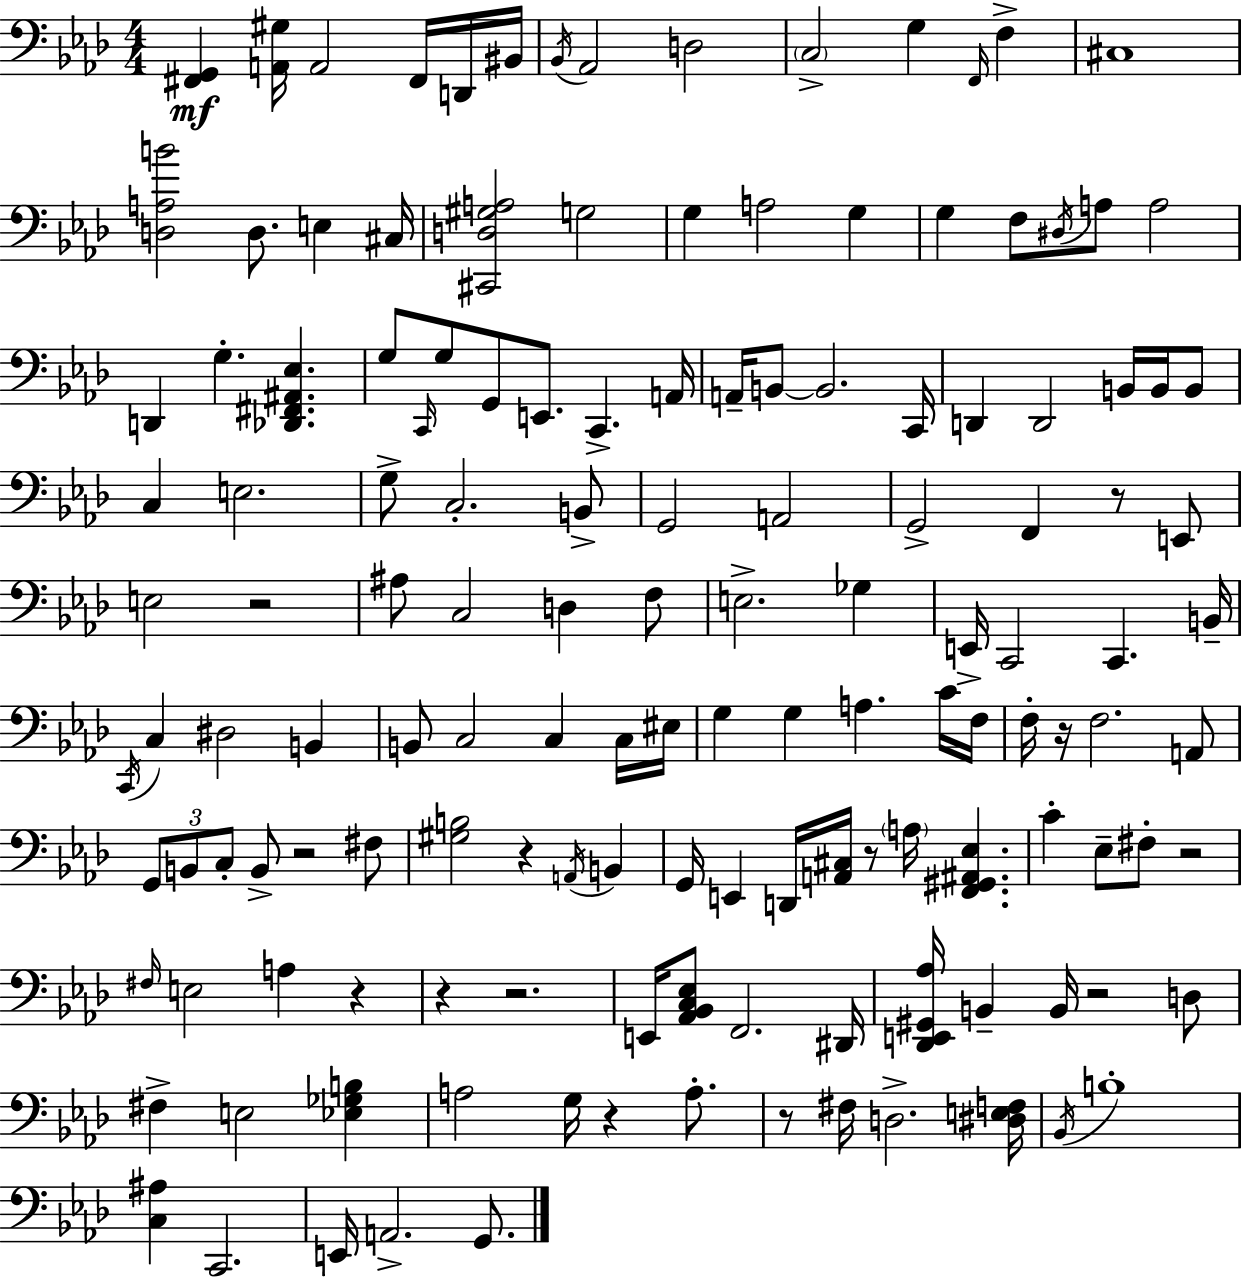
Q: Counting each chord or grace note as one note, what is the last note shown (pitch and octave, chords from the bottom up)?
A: G2